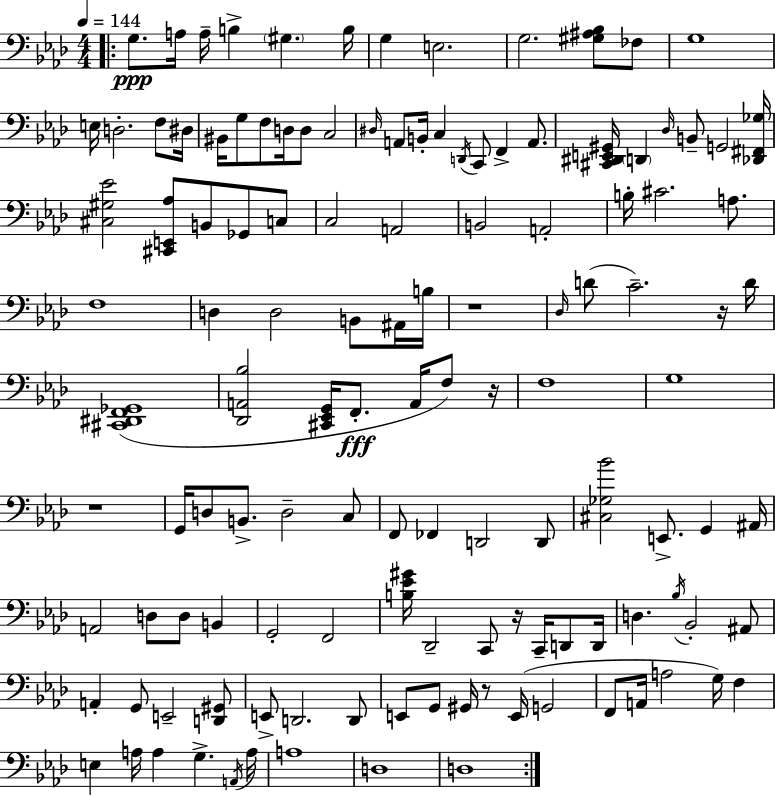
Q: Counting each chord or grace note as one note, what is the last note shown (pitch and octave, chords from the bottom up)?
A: D3